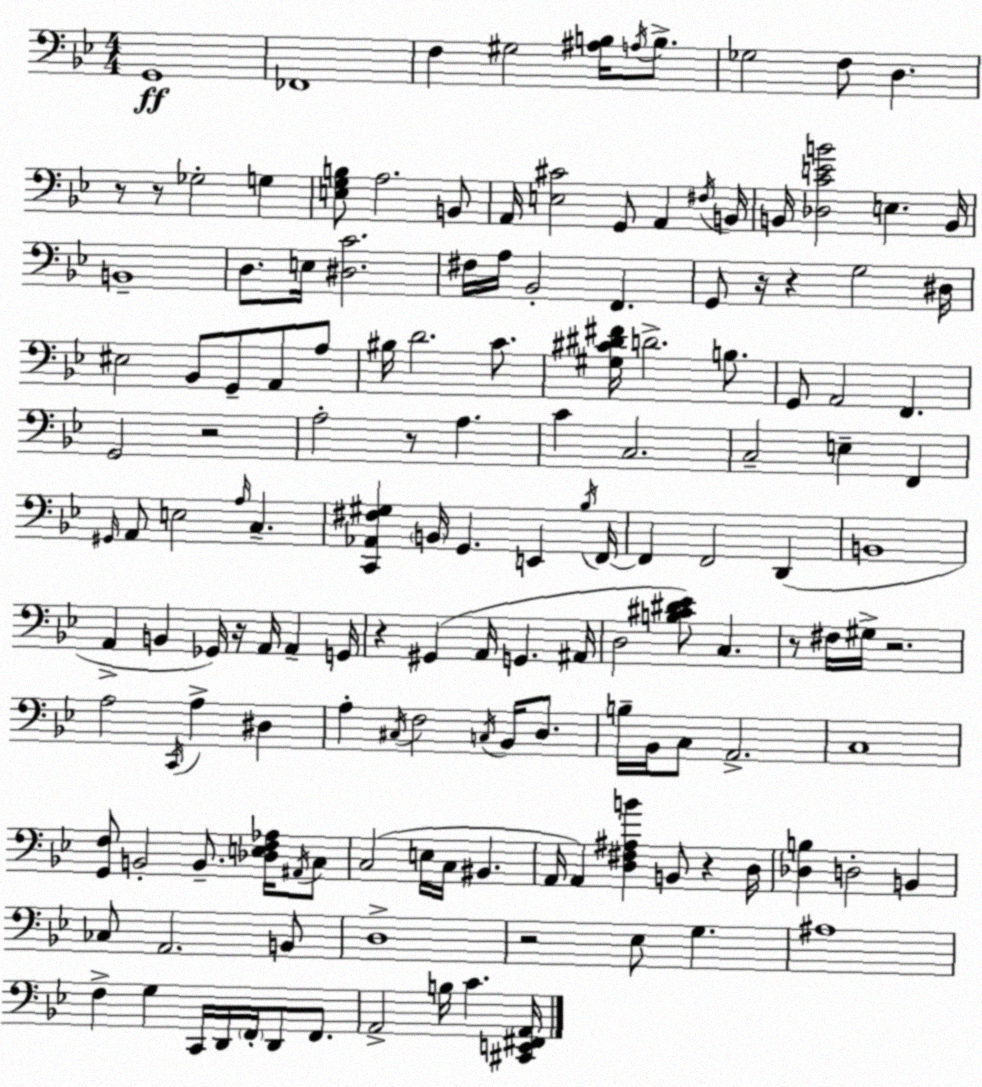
X:1
T:
M:4/4
L:1/8
K:Gm clef=bass
!ff!G,,8 | _F,,8 | F,2 ^G,4 [^A,=B,]/2 {/=A,/2} !accent!=B,3/2 | _G,4 F, D,3 |
z z ._G,4 =G,2 | [=E,G,=B,] A,6 =B,, | A,,/2 [=E,^C]4 G,, A,,2 {/^F,/2} =B,,/2 | =B,,/2 [_D,C=E=B]4 =E,3 =B,,/2 |
!tenuto!=B,,8 | D,3/2 =E,/2 [^D,C]6 | ^F,/2 A,/2 .B,,4 =F,,3 | G,, z/2 z2 G,4 ^D,/2 |
^E,4 B,, !tenuto!G,, A,, A, | ^B,/2 D6 C3/2 | [^G,^C^D^F]/2 !accent!=D6 =B,3/2 | G,, A,,4 F,,3 |
G,,4 z4 | .A,4 z A,3 | C2 C,6 | !tenuto!C,4 !tenuto!=E,2 F,,2 |
{^G,,/2} A,, =E,4 {A,/2} !tenuto!C,3 | [C,,_A,,^F,^G,]2 =B,,/2 =G,,3 =E,,2 {/_B,/2} =F,,/2- | F,,2 F,,4 (D,,2 | =B,,8 |
!accent!A,,2 =B,,2 _G,,/2) z/2 A,,/2 !tenuto!A,,2 =G,,/2 | z2 (^G,,2 A,,/2 =G,,3 ^A,,/2 | D,4 [=B,^C^DE]) =C,3 | z ^F,/2 !accent!^G,/2 z6 |
A,4 {/C,,/2} !accent!A,2 ^D,2 | .A,2 {/^C,/2} F,4 {/=C,/2} B,,/2 D,3/2 | !tenuto!=B,/2 _B,,/2 C, !accent!A,,6 | C,8 |
[G,,F,] .=B,,4 !tenuto!=B,,3/2 [_D,=E,F,_A,]/2 {/^A,,/2} C, | (C,4 =E,/2 C,/2 ^B,,3 | A,,/2 A,,2) [D,^F,^A,=B]2 =B,, z2 D,/2 | [_D,=B,]2 .=D,4 =B,,2 |
_C, A,,6 =B,, | !accent!D,8 | z4 E, G,3 | ^A,8 |
!accent!F,2 G,2 C,,/2 D,,/2 .F,,/2 D,, F,,3/2 | !accent!A,,4 =B,/2 C3 [^C,,=E,,^F,,A,,]/2 |]